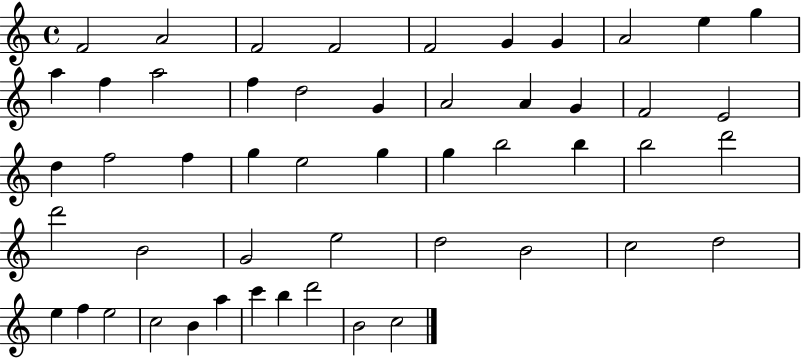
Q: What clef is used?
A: treble